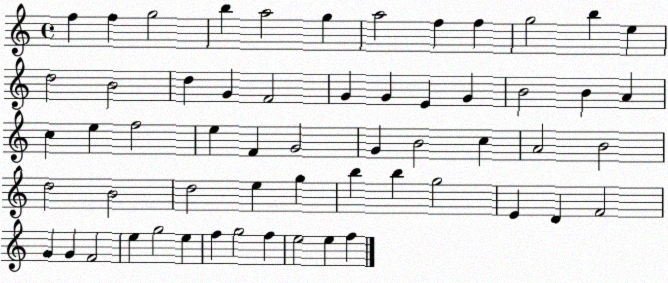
X:1
T:
M:C
L:1/8
K:C
f2 f2 g4 | b2 a4 g2 | a4 f2 f2 | g4 b2 e2 |
d4 B4 | d2 G2 F4 | G2 G2 E2 G2 | B4 B2 A2 |
c2 e2 f4 | e2 F2 G4 | G2 B4 c2 | A4 B4 |
d4 B4 | d4 e2 g2 | b2 b2 g4 | E2 D2 F4 |
G2 G2 F4 | e2 g4 e2 | f2 g4 f2 | e4 e2 f2 |]